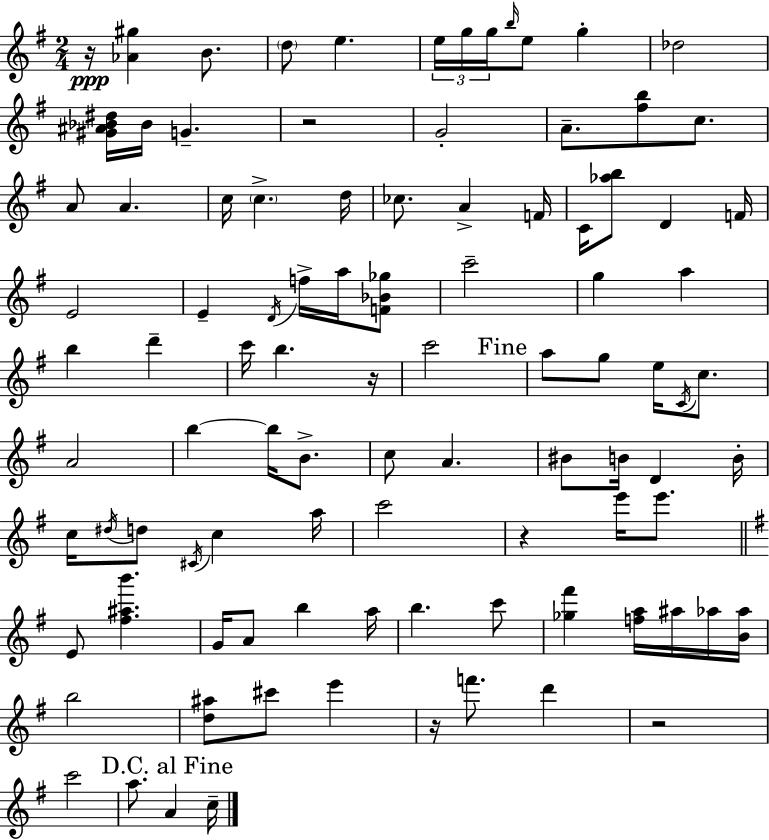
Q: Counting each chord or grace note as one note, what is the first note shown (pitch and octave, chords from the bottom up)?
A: [Ab4,G#5]